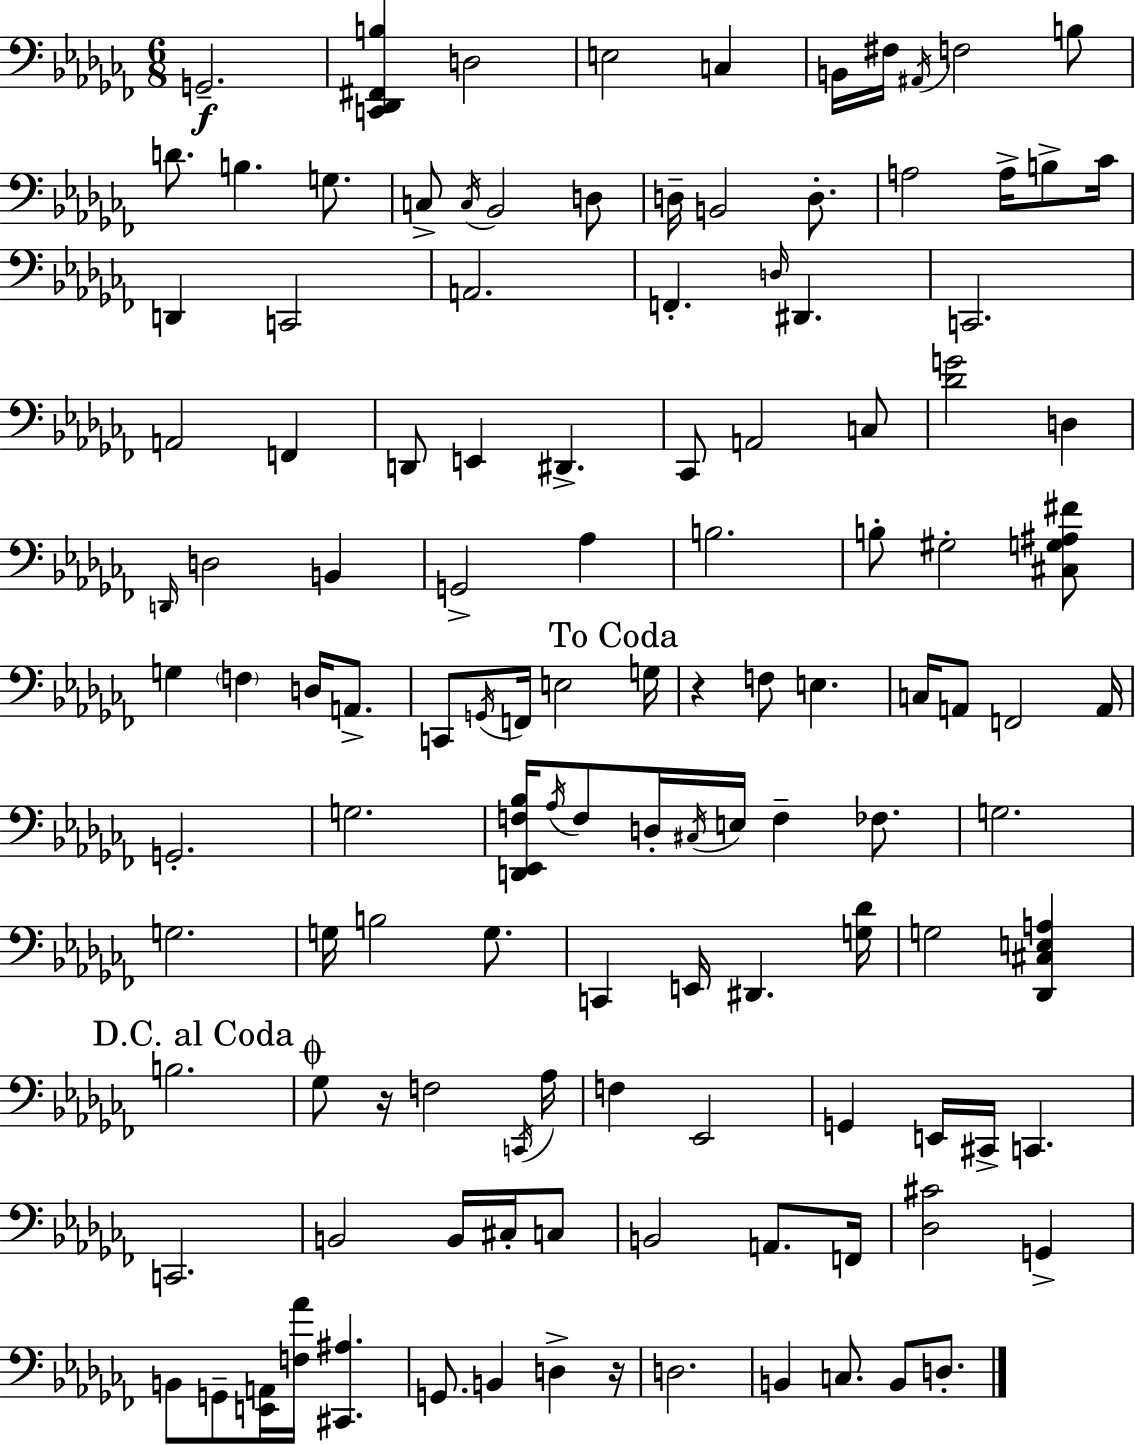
G2/h. [C2,Db2,F#2,B3]/q D3/h E3/h C3/q B2/s F#3/s {A#2/s} F3/h B3/e D4/e. B3/q. G3/e. C3/e {C3/s} Bb2/h D3/e D3/s B2/h D3/e. A3/h A3/s B3/e Cb4/s D2/q C2/h A2/h. F2/q. {D3/s} D#2/q. C2/h. A2/h F2/q D2/e E2/q D#2/q. Cb2/e A2/h C3/e [Db4,G4]/h D3/q {D2/s} D3/h B2/q G2/h Ab3/q B3/h. B3/e G#3/h [C#3,G3,A#3,F#4]/e G3/q F3/q D3/s A2/e. C2/e {G2/s} F2/s E3/h G3/s R/q F3/e E3/q. C3/s A2/e F2/h A2/s G2/h. G3/h. [D2,Eb2,F3,Bb3]/s {Ab3/s} F3/e D3/s {C#3/s} E3/s F3/q Fb3/e. G3/h. G3/h. G3/s B3/h G3/e. C2/q E2/s D#2/q. [G3,Db4]/s G3/h [Db2,C#3,E3,A3]/q B3/h. Gb3/e R/s F3/h {C2/s} Ab3/s F3/q Eb2/h G2/q E2/s C#2/s C2/q. C2/h. B2/h B2/s C#3/s C3/e B2/h A2/e. F2/s [Db3,C#4]/h G2/q B2/e G2/e [E2,A2]/s [F3,Ab4]/s [C#2,A#3]/q. G2/e. B2/q D3/q R/s D3/h. B2/q C3/e. B2/e D3/e.